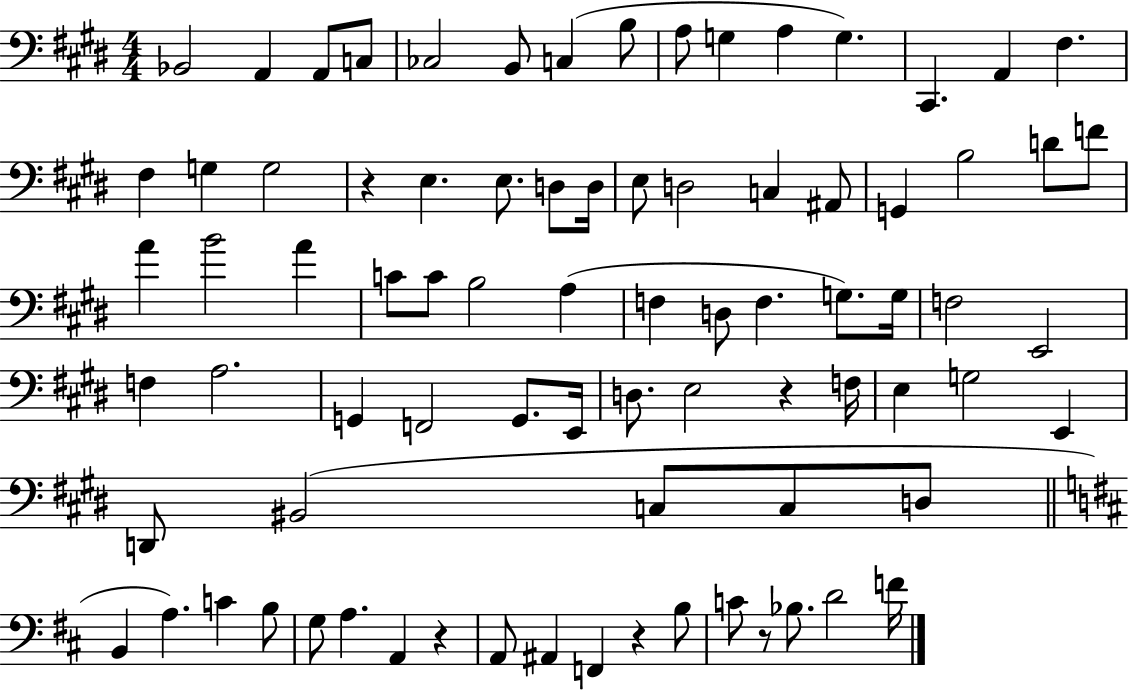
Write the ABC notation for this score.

X:1
T:
M:4/4
L:1/8
K:E clef=bass
_B,,4 A,,2 A,, =C, | _C,4 B,, (=C,2 B, | A, =G,2 A,2 =G,3) | C,,3 A,,2 F,3 |
F,2 =G,2 =G,4 | z2 E,3 E,3/2 =D, =D,/2 | E, =D,4 =C,2 ^A,, | =G,,2 B,4 =D =F |
A2 B4 A2 | =C =C B,4 (A,2 | =F,2 =D, =F,3 =G,3/2) =G,/2 | =F,4 E,,4 |
=F,2 A,6 | =G,,2 =F,,4 =G,,3/2 E,,/2 | =D,3/2 E,4 z2 =F,/2 | E,2 =G,4 E,,2 |
=D,, (^B,,4 =C, =C, =D, ||
K:D clef=bass
B,,2 A,3) =C2 B, | G, A,3 A,,2 z2 | A,, ^A,,2 =F,,2 z2 B, | =C z _B,3/2 D4 =F/2 |]